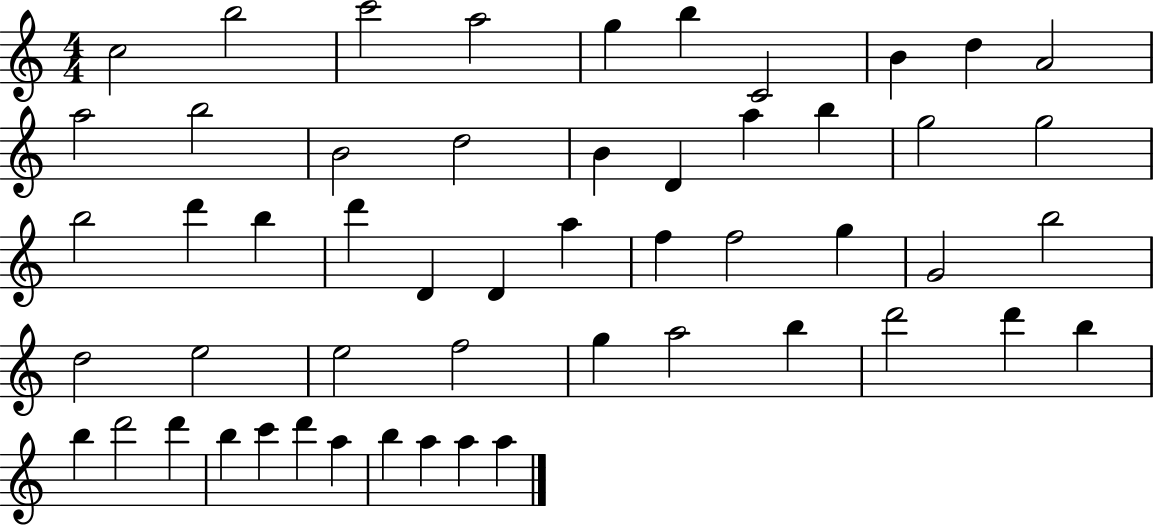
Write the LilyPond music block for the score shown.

{
  \clef treble
  \numericTimeSignature
  \time 4/4
  \key c \major
  c''2 b''2 | c'''2 a''2 | g''4 b''4 c'2 | b'4 d''4 a'2 | \break a''2 b''2 | b'2 d''2 | b'4 d'4 a''4 b''4 | g''2 g''2 | \break b''2 d'''4 b''4 | d'''4 d'4 d'4 a''4 | f''4 f''2 g''4 | g'2 b''2 | \break d''2 e''2 | e''2 f''2 | g''4 a''2 b''4 | d'''2 d'''4 b''4 | \break b''4 d'''2 d'''4 | b''4 c'''4 d'''4 a''4 | b''4 a''4 a''4 a''4 | \bar "|."
}